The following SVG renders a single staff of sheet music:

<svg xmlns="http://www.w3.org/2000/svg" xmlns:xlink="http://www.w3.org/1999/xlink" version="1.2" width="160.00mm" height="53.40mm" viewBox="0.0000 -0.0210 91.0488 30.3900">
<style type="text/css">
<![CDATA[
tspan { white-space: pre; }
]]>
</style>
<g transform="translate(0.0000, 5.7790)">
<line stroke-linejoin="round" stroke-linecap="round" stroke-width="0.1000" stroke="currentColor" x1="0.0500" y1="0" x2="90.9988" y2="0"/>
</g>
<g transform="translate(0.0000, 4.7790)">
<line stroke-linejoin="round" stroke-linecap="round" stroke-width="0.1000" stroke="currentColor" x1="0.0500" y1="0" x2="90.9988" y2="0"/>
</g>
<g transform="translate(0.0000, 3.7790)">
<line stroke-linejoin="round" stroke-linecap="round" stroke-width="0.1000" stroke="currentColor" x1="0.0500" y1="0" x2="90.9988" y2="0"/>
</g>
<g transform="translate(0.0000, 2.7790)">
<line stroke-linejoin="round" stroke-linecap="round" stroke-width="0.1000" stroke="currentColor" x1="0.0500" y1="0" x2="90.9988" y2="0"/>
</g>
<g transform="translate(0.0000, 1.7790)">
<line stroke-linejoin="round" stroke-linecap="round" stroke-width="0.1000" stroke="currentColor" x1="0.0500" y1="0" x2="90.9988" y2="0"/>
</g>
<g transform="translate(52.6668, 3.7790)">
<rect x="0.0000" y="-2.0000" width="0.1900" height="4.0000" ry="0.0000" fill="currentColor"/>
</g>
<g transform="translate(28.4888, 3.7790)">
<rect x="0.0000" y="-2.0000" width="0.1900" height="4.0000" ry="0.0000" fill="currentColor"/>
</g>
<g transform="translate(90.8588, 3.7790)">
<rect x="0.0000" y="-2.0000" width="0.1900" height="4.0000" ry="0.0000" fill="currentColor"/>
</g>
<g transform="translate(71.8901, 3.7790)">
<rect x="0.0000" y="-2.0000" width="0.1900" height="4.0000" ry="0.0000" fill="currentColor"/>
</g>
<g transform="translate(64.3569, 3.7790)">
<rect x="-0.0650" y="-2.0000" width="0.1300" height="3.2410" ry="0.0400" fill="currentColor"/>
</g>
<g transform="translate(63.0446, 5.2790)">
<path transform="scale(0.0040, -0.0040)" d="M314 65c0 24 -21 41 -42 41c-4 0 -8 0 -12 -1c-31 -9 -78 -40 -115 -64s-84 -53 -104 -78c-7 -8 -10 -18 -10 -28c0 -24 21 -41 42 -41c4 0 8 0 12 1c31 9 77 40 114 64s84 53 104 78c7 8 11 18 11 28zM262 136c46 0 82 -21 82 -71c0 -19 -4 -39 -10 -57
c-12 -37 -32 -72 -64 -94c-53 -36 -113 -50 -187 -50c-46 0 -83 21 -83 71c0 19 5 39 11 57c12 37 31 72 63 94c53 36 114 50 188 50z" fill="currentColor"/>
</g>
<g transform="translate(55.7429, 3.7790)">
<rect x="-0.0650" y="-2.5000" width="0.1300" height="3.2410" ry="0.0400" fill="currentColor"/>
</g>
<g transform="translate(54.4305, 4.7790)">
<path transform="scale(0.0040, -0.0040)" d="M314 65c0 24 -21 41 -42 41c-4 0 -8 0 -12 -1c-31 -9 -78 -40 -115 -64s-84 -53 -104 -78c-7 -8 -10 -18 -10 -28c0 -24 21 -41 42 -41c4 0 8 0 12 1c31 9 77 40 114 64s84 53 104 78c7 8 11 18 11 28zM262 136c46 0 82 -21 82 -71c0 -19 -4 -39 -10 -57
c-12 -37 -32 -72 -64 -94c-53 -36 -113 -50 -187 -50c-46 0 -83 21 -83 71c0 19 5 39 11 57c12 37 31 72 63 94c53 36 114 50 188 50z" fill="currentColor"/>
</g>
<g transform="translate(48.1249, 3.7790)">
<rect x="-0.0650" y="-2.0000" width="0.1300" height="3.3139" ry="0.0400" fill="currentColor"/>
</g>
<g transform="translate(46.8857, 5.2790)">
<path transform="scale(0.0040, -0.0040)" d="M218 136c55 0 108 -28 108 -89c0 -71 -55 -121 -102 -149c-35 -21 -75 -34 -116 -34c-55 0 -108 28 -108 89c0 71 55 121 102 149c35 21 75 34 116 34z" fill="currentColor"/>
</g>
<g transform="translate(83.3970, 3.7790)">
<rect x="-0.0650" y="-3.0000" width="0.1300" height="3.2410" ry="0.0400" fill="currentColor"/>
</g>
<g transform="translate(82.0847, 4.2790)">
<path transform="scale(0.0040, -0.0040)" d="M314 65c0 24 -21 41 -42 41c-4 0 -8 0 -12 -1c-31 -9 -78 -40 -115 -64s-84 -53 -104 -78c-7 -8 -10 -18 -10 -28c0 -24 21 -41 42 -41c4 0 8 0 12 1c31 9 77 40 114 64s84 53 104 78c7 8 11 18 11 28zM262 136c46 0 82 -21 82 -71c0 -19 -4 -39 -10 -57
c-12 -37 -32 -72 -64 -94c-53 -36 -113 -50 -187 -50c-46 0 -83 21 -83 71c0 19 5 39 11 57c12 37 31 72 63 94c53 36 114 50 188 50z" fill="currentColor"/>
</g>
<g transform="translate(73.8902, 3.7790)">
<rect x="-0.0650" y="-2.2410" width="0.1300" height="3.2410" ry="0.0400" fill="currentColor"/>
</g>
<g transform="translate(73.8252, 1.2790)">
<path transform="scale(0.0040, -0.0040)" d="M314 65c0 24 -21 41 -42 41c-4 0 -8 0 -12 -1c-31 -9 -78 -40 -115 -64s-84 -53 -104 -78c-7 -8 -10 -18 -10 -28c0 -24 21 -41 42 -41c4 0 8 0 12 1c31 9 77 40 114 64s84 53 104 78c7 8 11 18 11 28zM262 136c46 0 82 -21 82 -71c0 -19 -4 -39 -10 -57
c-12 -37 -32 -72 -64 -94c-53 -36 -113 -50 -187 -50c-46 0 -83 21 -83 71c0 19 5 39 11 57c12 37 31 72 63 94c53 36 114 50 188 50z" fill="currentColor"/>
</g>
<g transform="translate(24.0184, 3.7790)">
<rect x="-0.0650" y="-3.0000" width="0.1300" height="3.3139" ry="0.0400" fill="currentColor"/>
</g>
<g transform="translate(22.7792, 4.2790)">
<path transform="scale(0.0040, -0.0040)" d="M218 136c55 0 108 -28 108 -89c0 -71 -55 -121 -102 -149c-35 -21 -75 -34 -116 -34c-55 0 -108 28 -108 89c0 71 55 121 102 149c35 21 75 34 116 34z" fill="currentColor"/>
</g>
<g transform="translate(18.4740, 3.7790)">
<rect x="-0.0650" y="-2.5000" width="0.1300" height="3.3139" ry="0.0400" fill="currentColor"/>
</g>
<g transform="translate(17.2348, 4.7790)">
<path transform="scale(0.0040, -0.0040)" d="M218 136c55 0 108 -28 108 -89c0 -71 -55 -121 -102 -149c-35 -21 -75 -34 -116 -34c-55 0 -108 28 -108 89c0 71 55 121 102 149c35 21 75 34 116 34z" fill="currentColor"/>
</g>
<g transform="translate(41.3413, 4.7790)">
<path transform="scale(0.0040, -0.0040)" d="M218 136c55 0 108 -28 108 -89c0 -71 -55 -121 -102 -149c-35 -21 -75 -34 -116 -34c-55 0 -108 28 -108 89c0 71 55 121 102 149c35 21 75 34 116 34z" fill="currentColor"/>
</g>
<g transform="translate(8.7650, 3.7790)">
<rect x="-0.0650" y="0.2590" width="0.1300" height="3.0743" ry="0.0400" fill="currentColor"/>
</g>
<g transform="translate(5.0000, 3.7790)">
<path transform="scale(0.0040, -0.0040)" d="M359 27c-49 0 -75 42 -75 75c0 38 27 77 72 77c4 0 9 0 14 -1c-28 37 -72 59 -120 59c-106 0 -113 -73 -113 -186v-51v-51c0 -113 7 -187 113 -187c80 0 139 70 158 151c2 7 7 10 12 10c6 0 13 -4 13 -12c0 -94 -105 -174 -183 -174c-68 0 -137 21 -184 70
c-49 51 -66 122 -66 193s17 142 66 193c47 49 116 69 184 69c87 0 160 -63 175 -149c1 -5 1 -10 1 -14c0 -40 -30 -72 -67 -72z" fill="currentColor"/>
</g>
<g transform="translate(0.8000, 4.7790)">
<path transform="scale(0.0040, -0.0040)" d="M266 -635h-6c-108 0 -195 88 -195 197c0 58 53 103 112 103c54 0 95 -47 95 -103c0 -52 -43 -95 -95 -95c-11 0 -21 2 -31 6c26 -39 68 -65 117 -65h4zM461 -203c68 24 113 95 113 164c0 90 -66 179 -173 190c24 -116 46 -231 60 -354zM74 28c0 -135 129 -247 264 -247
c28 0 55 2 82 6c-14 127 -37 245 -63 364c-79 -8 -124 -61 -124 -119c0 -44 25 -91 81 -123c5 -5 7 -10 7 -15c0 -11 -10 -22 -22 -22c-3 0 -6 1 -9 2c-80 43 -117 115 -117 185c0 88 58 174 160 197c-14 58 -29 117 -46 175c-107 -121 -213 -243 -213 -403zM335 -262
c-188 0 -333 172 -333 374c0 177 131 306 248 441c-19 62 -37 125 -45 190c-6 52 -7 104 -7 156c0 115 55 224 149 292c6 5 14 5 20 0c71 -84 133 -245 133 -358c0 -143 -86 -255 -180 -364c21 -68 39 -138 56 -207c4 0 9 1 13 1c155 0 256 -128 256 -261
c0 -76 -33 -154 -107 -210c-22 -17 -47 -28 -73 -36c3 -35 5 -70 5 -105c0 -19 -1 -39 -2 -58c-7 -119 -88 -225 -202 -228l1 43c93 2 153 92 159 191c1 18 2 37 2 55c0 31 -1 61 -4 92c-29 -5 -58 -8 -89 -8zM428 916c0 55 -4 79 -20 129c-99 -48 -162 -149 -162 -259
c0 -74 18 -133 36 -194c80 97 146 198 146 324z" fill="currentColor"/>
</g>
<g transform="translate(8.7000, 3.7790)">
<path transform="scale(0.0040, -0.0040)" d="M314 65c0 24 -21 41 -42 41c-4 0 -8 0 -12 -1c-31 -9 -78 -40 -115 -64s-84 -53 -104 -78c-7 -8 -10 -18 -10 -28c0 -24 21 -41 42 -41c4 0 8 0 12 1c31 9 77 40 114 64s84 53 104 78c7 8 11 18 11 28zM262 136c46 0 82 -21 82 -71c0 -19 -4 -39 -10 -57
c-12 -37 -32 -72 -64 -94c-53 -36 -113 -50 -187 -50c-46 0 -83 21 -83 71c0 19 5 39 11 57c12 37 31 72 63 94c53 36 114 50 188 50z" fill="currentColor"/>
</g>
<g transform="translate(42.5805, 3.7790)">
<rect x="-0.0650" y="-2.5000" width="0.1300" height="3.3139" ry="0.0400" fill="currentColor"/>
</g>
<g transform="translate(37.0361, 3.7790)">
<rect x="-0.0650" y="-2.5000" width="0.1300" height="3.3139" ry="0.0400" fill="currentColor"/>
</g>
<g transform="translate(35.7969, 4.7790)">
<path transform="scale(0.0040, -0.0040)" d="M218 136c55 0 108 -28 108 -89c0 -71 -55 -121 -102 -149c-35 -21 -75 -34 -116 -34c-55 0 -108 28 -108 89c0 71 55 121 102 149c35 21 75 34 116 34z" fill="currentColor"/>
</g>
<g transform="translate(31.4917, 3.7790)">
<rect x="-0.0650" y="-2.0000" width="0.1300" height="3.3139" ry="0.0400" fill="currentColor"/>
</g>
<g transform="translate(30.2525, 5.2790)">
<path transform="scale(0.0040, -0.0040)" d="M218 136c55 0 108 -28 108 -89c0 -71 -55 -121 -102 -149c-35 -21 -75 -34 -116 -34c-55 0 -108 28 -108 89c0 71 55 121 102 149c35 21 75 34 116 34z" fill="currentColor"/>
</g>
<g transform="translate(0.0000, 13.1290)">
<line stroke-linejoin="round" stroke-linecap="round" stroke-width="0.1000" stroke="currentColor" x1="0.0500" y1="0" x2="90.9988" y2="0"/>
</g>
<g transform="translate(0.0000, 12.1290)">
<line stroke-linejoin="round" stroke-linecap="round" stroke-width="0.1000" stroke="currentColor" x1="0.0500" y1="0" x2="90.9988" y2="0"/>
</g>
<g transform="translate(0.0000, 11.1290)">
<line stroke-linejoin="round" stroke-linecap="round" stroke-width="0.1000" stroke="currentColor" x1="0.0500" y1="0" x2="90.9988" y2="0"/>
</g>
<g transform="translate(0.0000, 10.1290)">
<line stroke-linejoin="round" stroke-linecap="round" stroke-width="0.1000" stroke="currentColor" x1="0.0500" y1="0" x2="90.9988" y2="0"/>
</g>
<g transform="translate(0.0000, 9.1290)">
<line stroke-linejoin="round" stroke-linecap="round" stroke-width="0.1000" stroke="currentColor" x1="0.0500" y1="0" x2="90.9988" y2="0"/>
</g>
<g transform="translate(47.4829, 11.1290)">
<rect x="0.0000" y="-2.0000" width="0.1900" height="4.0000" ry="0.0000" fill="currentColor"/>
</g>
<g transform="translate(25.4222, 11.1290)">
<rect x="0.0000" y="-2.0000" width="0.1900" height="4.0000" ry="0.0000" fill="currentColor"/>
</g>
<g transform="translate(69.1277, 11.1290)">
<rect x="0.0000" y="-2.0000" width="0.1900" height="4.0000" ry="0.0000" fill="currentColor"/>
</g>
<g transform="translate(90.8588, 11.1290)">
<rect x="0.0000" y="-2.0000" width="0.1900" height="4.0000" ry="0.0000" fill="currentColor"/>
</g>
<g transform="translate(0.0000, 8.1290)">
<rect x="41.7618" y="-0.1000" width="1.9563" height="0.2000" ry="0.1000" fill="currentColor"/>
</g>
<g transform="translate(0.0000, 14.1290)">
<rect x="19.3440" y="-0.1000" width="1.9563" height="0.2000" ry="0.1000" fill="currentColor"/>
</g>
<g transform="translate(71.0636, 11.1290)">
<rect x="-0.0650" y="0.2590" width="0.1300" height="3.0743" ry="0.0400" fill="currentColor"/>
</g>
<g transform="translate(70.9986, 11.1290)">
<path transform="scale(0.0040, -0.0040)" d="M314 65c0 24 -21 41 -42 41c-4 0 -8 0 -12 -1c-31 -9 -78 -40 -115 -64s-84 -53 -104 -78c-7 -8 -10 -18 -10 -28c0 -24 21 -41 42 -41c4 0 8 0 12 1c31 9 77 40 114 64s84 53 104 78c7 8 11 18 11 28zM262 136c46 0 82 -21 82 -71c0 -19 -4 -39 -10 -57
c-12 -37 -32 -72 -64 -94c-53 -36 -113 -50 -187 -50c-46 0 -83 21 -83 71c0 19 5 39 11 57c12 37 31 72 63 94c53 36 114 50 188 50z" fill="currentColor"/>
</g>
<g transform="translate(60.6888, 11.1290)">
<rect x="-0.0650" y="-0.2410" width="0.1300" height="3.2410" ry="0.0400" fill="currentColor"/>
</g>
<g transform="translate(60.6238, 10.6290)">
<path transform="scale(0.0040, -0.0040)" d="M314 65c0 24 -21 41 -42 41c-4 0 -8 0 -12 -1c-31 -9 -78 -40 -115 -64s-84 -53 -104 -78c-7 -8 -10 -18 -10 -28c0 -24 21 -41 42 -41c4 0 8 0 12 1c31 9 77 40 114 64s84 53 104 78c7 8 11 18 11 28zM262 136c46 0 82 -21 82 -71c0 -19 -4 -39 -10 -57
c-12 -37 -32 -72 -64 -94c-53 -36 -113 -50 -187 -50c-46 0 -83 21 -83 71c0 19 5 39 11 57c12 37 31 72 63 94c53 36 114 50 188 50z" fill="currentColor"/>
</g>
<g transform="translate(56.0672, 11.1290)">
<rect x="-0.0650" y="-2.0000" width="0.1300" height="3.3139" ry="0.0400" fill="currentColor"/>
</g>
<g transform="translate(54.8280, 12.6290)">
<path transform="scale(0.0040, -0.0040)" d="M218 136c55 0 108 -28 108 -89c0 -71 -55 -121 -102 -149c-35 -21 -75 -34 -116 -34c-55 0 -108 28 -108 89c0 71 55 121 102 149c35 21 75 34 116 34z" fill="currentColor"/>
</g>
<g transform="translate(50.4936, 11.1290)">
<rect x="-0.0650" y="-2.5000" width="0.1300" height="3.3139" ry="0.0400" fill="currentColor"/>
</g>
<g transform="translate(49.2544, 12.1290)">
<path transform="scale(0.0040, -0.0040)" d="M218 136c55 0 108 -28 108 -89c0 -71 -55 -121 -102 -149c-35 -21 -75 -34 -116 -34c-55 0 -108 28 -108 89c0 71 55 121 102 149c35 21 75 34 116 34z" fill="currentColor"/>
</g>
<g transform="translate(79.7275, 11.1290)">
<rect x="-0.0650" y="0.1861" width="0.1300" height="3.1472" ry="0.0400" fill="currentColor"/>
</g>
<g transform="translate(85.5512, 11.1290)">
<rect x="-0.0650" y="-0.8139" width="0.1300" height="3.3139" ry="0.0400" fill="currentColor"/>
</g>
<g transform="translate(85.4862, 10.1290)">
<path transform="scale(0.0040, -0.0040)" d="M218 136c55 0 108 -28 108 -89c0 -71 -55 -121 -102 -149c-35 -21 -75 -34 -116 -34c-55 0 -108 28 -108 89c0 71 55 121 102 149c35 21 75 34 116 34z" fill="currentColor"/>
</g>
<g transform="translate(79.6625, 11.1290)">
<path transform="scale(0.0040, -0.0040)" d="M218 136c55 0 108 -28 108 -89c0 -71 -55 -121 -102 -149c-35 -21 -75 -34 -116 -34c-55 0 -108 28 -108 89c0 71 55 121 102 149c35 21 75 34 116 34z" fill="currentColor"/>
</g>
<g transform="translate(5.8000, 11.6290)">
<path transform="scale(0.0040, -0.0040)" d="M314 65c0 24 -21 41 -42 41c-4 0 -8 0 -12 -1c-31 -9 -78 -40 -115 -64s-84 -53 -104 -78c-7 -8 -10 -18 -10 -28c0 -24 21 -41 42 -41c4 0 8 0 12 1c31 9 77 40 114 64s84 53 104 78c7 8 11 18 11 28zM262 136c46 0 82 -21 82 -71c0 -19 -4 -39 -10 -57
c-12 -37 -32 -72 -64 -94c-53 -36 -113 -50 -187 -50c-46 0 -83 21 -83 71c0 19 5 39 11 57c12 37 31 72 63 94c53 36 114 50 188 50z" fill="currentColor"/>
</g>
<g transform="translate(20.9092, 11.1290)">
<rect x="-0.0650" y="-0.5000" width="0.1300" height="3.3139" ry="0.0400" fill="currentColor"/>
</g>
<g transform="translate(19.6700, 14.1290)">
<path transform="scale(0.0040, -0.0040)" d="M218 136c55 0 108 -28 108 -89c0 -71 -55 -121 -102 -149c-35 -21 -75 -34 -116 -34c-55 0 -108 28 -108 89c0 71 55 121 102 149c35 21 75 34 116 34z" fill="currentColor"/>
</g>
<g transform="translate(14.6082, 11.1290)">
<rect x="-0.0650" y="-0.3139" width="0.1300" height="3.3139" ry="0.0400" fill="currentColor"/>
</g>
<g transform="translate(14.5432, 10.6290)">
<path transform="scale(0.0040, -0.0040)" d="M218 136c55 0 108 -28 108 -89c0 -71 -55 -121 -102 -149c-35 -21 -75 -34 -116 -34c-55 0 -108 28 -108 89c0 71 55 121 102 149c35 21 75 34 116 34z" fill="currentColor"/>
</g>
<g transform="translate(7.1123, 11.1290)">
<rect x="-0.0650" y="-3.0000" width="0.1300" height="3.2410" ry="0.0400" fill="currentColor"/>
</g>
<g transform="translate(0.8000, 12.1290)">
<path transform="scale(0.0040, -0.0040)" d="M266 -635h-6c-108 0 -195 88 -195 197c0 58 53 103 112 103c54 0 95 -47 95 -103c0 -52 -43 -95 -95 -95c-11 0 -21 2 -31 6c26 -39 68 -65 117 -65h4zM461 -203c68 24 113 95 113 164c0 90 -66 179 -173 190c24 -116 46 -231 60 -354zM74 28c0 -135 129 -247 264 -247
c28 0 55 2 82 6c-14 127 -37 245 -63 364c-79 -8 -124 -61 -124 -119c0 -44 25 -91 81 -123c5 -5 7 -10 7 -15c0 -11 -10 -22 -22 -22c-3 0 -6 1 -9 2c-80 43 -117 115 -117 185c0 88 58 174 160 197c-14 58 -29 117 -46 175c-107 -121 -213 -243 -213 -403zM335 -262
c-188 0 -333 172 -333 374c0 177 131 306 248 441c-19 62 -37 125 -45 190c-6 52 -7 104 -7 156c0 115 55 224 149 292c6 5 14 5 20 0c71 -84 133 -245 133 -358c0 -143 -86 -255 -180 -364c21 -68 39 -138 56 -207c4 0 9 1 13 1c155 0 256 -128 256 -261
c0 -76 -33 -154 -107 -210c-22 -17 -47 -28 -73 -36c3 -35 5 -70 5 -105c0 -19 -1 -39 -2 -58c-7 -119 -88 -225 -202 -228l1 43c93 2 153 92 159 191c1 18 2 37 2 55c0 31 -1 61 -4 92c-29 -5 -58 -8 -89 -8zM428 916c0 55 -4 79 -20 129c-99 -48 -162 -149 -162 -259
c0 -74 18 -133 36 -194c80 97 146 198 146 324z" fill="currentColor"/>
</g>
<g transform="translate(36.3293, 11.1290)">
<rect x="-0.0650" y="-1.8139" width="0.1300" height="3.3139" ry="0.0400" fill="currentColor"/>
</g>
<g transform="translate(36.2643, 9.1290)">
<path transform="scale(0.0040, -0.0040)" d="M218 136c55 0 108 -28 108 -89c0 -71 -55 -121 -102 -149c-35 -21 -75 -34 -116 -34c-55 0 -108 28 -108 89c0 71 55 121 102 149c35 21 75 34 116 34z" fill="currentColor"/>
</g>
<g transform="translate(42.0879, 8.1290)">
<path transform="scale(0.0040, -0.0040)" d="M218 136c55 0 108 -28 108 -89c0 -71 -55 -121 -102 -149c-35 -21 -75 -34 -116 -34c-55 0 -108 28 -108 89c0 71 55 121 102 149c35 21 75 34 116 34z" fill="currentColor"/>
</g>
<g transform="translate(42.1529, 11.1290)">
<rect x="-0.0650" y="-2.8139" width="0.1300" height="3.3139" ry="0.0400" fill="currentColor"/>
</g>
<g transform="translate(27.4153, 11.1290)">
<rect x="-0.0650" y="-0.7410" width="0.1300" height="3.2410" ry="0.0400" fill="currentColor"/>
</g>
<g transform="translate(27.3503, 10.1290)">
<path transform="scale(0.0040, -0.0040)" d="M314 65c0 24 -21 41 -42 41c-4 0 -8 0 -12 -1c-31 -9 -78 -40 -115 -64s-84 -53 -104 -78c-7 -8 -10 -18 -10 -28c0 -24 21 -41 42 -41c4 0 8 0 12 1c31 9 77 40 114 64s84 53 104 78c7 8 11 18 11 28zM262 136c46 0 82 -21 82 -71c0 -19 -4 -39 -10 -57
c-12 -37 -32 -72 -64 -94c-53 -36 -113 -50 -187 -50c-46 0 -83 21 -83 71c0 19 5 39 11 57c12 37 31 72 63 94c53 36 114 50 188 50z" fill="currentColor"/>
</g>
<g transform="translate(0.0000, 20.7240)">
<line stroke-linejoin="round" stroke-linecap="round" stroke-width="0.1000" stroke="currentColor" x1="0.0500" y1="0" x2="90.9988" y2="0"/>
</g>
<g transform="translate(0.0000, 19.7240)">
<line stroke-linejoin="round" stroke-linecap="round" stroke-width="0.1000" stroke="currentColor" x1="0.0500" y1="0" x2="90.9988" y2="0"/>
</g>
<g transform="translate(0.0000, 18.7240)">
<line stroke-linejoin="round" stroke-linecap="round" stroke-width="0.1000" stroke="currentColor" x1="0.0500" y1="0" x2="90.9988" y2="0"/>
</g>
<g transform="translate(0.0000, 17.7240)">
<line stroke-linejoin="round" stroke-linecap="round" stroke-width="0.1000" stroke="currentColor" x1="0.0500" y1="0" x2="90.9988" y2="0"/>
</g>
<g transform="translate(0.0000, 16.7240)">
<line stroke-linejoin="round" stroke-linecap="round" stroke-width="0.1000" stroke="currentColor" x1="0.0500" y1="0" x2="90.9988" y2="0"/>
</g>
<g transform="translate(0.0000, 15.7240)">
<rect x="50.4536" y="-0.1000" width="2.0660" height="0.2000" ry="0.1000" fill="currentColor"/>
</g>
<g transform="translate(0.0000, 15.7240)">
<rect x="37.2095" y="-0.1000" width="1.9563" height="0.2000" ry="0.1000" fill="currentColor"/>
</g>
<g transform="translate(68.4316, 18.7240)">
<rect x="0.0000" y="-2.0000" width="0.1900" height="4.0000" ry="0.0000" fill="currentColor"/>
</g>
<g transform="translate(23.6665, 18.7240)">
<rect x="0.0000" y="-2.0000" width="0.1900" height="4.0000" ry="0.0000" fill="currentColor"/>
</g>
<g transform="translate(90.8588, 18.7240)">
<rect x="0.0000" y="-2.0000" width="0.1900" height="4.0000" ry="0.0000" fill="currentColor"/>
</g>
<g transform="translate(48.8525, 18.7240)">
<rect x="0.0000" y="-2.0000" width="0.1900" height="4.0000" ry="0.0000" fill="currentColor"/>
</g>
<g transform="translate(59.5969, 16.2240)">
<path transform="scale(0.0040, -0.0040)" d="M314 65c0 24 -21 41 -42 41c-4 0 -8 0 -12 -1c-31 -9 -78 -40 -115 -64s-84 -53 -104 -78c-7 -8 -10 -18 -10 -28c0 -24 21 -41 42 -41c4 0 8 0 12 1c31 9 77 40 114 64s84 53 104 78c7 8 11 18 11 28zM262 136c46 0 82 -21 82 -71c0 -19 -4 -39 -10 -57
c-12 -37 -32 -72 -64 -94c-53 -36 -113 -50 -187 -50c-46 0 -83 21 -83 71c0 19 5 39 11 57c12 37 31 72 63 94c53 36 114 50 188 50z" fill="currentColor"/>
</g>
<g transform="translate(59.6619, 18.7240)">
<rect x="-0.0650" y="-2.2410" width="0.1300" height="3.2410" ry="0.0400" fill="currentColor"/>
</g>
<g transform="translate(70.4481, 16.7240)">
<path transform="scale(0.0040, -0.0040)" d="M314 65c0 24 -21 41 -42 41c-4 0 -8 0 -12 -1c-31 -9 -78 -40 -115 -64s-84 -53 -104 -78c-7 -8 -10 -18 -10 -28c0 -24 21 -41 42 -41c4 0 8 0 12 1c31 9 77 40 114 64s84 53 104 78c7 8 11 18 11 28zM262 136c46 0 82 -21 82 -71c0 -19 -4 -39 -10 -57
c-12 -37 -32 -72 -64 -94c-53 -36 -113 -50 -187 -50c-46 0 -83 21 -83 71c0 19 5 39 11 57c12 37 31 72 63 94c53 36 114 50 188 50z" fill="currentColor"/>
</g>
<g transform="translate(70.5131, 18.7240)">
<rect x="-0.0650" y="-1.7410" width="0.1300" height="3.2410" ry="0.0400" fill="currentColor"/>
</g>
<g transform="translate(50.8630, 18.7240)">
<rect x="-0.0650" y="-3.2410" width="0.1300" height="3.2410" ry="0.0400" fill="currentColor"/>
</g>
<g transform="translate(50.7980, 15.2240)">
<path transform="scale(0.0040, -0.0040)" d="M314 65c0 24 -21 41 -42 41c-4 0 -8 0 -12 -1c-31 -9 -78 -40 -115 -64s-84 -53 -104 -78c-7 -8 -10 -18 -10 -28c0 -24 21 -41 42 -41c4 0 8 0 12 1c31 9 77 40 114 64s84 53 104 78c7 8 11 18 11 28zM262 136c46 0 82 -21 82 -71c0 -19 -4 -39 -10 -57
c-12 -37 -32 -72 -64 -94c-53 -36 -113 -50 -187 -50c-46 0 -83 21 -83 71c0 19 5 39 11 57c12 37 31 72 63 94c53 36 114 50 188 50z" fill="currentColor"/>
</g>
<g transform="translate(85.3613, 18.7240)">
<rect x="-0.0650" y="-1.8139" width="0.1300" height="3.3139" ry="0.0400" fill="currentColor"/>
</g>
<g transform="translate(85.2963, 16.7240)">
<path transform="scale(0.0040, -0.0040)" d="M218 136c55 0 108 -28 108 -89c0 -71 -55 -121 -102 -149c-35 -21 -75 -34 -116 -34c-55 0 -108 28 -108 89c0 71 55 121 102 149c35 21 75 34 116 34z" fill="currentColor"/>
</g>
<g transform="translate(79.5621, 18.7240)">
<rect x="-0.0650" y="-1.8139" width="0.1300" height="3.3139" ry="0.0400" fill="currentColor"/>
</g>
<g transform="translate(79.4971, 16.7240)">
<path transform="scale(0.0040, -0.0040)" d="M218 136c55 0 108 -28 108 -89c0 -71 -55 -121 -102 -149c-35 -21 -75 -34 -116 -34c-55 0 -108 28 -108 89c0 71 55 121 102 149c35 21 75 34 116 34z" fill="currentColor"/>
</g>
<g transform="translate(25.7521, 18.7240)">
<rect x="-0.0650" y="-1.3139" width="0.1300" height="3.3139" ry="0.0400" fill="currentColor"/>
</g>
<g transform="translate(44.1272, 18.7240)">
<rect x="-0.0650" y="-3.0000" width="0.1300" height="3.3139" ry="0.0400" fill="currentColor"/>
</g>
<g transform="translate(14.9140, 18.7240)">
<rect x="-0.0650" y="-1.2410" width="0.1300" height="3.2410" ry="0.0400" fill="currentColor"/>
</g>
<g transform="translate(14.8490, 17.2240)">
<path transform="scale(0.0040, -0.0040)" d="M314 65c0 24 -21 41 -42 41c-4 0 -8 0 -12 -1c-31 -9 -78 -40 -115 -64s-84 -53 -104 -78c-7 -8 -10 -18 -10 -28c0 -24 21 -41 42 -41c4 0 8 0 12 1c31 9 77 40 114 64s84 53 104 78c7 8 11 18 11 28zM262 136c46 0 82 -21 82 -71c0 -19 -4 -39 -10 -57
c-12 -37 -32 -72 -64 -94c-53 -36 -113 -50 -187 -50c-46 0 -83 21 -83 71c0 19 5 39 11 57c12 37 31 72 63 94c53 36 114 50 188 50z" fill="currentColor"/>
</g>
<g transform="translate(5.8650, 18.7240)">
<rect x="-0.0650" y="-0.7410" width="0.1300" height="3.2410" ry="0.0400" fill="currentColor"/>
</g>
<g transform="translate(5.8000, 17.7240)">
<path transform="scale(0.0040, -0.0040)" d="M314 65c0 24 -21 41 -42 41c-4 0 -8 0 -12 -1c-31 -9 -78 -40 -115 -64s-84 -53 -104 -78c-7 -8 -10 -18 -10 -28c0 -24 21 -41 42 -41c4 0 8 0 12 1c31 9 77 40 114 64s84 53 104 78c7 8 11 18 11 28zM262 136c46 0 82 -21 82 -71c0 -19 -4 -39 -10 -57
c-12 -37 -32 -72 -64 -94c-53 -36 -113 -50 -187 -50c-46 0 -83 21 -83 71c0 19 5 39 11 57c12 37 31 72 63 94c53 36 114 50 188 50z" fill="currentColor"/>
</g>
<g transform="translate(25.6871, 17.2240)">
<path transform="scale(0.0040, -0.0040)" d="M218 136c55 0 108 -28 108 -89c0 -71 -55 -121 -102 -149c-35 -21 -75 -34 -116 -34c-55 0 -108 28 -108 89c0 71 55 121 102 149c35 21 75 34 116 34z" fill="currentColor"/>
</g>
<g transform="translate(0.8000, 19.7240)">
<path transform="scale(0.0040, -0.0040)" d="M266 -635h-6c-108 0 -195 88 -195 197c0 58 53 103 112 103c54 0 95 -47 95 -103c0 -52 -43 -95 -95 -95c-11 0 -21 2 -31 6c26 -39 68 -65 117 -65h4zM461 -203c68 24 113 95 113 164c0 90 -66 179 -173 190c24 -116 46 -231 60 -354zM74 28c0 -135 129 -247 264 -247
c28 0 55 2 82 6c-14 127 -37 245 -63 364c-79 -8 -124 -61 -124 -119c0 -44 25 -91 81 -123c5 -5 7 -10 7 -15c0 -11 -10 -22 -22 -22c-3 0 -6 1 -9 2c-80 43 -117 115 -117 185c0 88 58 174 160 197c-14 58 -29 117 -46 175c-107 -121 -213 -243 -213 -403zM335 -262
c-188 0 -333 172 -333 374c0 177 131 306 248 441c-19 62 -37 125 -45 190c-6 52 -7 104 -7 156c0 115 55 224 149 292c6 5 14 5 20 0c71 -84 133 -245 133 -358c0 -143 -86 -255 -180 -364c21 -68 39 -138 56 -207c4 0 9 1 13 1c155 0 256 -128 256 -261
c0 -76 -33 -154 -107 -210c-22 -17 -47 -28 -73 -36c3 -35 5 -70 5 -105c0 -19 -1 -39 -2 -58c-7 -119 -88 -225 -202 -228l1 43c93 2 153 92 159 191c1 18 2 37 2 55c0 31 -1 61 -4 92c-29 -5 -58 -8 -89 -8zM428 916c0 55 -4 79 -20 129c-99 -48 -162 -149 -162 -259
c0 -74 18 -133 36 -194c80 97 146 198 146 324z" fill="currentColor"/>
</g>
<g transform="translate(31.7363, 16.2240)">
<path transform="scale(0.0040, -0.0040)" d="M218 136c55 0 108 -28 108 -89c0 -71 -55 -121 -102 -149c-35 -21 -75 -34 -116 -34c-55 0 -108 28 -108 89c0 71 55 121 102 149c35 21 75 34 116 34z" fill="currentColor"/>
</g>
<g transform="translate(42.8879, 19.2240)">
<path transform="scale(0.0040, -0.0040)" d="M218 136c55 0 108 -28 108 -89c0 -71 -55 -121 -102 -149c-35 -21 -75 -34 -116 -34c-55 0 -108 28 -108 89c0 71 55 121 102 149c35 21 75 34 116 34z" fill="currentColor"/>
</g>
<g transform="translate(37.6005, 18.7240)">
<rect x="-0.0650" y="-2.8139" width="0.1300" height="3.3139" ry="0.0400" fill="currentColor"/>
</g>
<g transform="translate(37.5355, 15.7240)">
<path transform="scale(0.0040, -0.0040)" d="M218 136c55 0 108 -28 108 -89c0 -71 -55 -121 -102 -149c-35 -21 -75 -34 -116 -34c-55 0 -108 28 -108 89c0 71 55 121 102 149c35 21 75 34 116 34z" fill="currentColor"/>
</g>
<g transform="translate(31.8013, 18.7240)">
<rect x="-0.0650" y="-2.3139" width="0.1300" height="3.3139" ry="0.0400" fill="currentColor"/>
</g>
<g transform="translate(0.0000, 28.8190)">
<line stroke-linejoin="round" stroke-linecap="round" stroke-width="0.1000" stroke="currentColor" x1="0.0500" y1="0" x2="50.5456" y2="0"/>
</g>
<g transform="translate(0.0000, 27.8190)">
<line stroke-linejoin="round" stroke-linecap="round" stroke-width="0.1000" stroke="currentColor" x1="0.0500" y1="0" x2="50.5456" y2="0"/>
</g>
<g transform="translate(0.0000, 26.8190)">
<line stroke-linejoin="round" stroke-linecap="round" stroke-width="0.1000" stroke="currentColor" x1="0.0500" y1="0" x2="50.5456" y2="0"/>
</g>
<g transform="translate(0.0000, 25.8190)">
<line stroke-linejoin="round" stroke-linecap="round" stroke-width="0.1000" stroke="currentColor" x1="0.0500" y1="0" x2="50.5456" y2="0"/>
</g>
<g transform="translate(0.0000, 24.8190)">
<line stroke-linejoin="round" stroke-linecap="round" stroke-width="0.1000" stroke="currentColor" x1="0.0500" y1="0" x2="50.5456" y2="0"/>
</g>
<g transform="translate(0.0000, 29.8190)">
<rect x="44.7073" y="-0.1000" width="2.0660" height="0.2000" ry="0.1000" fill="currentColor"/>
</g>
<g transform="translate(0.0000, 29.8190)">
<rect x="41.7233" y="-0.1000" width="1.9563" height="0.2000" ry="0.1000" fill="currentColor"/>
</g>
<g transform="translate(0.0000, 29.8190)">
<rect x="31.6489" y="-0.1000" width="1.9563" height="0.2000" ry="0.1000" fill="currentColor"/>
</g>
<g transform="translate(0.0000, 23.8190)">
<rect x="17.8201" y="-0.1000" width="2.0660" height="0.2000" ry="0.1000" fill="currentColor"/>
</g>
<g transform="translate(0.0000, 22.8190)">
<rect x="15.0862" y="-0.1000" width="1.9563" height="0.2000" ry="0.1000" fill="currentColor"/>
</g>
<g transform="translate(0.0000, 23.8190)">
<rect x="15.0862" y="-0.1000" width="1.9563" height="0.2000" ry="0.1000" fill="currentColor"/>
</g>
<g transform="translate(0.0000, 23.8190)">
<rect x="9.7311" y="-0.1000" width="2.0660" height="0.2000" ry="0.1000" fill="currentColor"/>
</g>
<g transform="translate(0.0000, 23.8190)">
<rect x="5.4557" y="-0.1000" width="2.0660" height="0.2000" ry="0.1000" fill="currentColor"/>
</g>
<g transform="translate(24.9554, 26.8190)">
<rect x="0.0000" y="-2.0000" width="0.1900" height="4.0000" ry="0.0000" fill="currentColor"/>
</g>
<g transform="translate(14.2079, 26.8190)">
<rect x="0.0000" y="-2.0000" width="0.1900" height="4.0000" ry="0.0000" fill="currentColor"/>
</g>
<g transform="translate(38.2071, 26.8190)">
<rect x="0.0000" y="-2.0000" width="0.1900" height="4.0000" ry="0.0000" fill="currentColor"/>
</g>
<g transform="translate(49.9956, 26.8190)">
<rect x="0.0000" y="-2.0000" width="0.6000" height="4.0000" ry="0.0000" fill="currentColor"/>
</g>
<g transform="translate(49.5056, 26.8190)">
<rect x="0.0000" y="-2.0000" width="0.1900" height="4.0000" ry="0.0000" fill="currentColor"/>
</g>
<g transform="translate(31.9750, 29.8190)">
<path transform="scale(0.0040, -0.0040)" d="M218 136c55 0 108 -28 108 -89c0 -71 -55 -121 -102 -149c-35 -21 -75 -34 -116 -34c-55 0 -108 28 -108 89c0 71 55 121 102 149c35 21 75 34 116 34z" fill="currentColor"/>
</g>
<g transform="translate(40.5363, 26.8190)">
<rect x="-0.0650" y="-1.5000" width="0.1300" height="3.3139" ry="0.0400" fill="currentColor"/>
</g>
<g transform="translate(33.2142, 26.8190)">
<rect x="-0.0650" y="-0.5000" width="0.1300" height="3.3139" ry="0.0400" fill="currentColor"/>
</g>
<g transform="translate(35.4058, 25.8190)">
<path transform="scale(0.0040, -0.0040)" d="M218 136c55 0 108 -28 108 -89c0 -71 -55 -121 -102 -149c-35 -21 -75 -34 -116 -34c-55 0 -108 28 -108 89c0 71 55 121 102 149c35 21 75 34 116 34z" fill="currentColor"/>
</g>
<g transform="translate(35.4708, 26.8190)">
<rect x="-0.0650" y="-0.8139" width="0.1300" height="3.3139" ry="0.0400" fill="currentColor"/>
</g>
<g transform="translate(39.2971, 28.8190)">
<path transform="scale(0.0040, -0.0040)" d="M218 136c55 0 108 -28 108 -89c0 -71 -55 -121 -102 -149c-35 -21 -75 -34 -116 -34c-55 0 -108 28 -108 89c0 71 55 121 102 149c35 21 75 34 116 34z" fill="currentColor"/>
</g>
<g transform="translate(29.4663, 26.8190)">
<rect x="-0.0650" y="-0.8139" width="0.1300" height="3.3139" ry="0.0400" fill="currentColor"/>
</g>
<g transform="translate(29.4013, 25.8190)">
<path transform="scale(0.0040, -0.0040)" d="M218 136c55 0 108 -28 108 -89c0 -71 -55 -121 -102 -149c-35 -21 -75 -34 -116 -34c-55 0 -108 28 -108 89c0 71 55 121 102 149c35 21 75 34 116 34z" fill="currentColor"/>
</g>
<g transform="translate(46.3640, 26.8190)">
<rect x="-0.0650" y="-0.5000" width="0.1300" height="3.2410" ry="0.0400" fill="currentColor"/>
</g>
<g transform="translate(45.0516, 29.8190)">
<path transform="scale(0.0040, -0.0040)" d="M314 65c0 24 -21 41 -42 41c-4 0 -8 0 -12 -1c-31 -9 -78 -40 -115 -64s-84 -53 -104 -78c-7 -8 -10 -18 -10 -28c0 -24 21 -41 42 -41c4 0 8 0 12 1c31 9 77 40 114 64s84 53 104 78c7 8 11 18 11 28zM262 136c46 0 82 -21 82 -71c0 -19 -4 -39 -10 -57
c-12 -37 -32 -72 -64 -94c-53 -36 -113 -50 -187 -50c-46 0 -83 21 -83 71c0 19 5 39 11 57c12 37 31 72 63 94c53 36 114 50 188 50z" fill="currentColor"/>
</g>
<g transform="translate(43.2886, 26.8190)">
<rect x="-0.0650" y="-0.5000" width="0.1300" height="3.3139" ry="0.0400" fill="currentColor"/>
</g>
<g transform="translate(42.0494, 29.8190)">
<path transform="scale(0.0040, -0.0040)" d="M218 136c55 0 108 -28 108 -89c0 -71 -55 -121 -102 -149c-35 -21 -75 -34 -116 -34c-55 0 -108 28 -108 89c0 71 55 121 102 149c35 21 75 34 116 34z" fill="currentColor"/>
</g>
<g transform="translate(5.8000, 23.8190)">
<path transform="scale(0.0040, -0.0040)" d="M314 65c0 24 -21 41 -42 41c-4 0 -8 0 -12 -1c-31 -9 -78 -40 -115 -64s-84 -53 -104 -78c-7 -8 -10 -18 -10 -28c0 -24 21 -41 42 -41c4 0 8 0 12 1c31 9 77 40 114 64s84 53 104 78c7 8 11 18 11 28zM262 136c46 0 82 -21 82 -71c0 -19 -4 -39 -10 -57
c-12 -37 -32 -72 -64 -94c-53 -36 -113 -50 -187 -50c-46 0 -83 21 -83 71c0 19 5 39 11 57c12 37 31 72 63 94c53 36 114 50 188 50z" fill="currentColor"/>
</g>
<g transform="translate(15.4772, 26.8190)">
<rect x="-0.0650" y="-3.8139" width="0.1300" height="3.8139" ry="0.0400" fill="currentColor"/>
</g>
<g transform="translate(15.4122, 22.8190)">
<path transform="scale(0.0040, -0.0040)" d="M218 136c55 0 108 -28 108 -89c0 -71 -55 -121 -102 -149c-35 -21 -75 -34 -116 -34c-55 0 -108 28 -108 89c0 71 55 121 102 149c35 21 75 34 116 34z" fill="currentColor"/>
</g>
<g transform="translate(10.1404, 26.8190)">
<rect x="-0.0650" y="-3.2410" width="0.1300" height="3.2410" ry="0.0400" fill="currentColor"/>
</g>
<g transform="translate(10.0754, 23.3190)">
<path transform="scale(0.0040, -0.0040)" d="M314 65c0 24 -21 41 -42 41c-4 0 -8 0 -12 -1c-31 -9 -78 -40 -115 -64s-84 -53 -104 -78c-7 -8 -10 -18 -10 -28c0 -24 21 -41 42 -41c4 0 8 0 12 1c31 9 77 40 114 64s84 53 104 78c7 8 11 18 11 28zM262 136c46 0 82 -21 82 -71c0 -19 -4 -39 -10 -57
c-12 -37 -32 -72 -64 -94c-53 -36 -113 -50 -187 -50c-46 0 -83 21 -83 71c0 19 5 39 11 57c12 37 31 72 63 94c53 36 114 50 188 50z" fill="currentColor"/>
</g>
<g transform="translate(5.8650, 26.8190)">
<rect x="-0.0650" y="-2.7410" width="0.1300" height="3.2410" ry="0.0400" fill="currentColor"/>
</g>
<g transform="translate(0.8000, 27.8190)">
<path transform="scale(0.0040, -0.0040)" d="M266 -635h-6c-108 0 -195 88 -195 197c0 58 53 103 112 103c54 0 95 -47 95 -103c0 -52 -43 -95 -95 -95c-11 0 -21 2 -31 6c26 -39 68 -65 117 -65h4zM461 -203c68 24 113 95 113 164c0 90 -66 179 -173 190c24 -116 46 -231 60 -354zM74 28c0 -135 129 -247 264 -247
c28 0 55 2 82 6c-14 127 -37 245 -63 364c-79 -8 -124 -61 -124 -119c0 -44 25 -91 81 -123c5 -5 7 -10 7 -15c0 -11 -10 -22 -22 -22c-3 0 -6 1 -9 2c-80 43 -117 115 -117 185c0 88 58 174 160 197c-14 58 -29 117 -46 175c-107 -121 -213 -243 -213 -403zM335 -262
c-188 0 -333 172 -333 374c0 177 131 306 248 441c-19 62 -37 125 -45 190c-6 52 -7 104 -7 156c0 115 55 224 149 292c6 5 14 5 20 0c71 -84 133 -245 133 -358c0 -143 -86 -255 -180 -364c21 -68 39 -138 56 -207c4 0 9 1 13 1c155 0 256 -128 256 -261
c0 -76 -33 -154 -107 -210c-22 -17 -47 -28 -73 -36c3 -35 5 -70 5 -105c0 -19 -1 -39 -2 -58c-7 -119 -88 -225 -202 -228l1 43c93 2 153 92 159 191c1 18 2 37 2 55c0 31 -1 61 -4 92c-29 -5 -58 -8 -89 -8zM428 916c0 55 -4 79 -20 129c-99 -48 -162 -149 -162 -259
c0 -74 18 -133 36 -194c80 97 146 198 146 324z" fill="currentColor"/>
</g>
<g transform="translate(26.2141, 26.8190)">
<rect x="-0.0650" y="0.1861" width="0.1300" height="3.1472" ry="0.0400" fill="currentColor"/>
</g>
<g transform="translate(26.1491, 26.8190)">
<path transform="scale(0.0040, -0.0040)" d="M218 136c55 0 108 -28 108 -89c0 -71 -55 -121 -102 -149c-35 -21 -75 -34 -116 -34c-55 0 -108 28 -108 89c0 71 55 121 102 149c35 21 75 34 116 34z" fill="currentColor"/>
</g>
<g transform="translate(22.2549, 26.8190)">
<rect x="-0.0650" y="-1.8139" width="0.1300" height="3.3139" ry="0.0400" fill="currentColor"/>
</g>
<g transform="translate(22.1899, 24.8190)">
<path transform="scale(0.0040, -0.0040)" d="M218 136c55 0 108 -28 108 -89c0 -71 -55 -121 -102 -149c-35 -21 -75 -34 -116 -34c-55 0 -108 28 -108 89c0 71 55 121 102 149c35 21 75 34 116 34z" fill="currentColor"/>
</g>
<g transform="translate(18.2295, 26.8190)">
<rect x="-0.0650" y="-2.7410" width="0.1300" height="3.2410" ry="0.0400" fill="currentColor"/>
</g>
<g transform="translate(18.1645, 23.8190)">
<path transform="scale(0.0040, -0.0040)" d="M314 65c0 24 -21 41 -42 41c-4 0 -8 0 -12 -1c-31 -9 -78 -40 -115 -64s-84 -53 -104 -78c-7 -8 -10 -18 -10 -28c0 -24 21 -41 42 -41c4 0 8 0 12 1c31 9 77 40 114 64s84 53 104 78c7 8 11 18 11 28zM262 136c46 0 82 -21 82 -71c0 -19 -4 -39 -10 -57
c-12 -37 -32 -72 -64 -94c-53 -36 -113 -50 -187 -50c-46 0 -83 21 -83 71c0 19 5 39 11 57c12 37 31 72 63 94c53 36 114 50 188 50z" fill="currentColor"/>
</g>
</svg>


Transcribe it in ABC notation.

X:1
T:
M:C
L:1/8
K:C
B4 G2 A2 | F2 G2 G2 F2 | G4 F4 | g4 A4 |
A4 c2 C2 | d4 f2 a2 | G2 F2 c4 | B4 B2 d2 |
d4 e4 | e2 g2 a2 A2 | b4 g4 | f4 f2 f2 |
a4 b4 | c'2 a4 f2 | B2 d2 C2 d2 | E2 C2 C4 |]